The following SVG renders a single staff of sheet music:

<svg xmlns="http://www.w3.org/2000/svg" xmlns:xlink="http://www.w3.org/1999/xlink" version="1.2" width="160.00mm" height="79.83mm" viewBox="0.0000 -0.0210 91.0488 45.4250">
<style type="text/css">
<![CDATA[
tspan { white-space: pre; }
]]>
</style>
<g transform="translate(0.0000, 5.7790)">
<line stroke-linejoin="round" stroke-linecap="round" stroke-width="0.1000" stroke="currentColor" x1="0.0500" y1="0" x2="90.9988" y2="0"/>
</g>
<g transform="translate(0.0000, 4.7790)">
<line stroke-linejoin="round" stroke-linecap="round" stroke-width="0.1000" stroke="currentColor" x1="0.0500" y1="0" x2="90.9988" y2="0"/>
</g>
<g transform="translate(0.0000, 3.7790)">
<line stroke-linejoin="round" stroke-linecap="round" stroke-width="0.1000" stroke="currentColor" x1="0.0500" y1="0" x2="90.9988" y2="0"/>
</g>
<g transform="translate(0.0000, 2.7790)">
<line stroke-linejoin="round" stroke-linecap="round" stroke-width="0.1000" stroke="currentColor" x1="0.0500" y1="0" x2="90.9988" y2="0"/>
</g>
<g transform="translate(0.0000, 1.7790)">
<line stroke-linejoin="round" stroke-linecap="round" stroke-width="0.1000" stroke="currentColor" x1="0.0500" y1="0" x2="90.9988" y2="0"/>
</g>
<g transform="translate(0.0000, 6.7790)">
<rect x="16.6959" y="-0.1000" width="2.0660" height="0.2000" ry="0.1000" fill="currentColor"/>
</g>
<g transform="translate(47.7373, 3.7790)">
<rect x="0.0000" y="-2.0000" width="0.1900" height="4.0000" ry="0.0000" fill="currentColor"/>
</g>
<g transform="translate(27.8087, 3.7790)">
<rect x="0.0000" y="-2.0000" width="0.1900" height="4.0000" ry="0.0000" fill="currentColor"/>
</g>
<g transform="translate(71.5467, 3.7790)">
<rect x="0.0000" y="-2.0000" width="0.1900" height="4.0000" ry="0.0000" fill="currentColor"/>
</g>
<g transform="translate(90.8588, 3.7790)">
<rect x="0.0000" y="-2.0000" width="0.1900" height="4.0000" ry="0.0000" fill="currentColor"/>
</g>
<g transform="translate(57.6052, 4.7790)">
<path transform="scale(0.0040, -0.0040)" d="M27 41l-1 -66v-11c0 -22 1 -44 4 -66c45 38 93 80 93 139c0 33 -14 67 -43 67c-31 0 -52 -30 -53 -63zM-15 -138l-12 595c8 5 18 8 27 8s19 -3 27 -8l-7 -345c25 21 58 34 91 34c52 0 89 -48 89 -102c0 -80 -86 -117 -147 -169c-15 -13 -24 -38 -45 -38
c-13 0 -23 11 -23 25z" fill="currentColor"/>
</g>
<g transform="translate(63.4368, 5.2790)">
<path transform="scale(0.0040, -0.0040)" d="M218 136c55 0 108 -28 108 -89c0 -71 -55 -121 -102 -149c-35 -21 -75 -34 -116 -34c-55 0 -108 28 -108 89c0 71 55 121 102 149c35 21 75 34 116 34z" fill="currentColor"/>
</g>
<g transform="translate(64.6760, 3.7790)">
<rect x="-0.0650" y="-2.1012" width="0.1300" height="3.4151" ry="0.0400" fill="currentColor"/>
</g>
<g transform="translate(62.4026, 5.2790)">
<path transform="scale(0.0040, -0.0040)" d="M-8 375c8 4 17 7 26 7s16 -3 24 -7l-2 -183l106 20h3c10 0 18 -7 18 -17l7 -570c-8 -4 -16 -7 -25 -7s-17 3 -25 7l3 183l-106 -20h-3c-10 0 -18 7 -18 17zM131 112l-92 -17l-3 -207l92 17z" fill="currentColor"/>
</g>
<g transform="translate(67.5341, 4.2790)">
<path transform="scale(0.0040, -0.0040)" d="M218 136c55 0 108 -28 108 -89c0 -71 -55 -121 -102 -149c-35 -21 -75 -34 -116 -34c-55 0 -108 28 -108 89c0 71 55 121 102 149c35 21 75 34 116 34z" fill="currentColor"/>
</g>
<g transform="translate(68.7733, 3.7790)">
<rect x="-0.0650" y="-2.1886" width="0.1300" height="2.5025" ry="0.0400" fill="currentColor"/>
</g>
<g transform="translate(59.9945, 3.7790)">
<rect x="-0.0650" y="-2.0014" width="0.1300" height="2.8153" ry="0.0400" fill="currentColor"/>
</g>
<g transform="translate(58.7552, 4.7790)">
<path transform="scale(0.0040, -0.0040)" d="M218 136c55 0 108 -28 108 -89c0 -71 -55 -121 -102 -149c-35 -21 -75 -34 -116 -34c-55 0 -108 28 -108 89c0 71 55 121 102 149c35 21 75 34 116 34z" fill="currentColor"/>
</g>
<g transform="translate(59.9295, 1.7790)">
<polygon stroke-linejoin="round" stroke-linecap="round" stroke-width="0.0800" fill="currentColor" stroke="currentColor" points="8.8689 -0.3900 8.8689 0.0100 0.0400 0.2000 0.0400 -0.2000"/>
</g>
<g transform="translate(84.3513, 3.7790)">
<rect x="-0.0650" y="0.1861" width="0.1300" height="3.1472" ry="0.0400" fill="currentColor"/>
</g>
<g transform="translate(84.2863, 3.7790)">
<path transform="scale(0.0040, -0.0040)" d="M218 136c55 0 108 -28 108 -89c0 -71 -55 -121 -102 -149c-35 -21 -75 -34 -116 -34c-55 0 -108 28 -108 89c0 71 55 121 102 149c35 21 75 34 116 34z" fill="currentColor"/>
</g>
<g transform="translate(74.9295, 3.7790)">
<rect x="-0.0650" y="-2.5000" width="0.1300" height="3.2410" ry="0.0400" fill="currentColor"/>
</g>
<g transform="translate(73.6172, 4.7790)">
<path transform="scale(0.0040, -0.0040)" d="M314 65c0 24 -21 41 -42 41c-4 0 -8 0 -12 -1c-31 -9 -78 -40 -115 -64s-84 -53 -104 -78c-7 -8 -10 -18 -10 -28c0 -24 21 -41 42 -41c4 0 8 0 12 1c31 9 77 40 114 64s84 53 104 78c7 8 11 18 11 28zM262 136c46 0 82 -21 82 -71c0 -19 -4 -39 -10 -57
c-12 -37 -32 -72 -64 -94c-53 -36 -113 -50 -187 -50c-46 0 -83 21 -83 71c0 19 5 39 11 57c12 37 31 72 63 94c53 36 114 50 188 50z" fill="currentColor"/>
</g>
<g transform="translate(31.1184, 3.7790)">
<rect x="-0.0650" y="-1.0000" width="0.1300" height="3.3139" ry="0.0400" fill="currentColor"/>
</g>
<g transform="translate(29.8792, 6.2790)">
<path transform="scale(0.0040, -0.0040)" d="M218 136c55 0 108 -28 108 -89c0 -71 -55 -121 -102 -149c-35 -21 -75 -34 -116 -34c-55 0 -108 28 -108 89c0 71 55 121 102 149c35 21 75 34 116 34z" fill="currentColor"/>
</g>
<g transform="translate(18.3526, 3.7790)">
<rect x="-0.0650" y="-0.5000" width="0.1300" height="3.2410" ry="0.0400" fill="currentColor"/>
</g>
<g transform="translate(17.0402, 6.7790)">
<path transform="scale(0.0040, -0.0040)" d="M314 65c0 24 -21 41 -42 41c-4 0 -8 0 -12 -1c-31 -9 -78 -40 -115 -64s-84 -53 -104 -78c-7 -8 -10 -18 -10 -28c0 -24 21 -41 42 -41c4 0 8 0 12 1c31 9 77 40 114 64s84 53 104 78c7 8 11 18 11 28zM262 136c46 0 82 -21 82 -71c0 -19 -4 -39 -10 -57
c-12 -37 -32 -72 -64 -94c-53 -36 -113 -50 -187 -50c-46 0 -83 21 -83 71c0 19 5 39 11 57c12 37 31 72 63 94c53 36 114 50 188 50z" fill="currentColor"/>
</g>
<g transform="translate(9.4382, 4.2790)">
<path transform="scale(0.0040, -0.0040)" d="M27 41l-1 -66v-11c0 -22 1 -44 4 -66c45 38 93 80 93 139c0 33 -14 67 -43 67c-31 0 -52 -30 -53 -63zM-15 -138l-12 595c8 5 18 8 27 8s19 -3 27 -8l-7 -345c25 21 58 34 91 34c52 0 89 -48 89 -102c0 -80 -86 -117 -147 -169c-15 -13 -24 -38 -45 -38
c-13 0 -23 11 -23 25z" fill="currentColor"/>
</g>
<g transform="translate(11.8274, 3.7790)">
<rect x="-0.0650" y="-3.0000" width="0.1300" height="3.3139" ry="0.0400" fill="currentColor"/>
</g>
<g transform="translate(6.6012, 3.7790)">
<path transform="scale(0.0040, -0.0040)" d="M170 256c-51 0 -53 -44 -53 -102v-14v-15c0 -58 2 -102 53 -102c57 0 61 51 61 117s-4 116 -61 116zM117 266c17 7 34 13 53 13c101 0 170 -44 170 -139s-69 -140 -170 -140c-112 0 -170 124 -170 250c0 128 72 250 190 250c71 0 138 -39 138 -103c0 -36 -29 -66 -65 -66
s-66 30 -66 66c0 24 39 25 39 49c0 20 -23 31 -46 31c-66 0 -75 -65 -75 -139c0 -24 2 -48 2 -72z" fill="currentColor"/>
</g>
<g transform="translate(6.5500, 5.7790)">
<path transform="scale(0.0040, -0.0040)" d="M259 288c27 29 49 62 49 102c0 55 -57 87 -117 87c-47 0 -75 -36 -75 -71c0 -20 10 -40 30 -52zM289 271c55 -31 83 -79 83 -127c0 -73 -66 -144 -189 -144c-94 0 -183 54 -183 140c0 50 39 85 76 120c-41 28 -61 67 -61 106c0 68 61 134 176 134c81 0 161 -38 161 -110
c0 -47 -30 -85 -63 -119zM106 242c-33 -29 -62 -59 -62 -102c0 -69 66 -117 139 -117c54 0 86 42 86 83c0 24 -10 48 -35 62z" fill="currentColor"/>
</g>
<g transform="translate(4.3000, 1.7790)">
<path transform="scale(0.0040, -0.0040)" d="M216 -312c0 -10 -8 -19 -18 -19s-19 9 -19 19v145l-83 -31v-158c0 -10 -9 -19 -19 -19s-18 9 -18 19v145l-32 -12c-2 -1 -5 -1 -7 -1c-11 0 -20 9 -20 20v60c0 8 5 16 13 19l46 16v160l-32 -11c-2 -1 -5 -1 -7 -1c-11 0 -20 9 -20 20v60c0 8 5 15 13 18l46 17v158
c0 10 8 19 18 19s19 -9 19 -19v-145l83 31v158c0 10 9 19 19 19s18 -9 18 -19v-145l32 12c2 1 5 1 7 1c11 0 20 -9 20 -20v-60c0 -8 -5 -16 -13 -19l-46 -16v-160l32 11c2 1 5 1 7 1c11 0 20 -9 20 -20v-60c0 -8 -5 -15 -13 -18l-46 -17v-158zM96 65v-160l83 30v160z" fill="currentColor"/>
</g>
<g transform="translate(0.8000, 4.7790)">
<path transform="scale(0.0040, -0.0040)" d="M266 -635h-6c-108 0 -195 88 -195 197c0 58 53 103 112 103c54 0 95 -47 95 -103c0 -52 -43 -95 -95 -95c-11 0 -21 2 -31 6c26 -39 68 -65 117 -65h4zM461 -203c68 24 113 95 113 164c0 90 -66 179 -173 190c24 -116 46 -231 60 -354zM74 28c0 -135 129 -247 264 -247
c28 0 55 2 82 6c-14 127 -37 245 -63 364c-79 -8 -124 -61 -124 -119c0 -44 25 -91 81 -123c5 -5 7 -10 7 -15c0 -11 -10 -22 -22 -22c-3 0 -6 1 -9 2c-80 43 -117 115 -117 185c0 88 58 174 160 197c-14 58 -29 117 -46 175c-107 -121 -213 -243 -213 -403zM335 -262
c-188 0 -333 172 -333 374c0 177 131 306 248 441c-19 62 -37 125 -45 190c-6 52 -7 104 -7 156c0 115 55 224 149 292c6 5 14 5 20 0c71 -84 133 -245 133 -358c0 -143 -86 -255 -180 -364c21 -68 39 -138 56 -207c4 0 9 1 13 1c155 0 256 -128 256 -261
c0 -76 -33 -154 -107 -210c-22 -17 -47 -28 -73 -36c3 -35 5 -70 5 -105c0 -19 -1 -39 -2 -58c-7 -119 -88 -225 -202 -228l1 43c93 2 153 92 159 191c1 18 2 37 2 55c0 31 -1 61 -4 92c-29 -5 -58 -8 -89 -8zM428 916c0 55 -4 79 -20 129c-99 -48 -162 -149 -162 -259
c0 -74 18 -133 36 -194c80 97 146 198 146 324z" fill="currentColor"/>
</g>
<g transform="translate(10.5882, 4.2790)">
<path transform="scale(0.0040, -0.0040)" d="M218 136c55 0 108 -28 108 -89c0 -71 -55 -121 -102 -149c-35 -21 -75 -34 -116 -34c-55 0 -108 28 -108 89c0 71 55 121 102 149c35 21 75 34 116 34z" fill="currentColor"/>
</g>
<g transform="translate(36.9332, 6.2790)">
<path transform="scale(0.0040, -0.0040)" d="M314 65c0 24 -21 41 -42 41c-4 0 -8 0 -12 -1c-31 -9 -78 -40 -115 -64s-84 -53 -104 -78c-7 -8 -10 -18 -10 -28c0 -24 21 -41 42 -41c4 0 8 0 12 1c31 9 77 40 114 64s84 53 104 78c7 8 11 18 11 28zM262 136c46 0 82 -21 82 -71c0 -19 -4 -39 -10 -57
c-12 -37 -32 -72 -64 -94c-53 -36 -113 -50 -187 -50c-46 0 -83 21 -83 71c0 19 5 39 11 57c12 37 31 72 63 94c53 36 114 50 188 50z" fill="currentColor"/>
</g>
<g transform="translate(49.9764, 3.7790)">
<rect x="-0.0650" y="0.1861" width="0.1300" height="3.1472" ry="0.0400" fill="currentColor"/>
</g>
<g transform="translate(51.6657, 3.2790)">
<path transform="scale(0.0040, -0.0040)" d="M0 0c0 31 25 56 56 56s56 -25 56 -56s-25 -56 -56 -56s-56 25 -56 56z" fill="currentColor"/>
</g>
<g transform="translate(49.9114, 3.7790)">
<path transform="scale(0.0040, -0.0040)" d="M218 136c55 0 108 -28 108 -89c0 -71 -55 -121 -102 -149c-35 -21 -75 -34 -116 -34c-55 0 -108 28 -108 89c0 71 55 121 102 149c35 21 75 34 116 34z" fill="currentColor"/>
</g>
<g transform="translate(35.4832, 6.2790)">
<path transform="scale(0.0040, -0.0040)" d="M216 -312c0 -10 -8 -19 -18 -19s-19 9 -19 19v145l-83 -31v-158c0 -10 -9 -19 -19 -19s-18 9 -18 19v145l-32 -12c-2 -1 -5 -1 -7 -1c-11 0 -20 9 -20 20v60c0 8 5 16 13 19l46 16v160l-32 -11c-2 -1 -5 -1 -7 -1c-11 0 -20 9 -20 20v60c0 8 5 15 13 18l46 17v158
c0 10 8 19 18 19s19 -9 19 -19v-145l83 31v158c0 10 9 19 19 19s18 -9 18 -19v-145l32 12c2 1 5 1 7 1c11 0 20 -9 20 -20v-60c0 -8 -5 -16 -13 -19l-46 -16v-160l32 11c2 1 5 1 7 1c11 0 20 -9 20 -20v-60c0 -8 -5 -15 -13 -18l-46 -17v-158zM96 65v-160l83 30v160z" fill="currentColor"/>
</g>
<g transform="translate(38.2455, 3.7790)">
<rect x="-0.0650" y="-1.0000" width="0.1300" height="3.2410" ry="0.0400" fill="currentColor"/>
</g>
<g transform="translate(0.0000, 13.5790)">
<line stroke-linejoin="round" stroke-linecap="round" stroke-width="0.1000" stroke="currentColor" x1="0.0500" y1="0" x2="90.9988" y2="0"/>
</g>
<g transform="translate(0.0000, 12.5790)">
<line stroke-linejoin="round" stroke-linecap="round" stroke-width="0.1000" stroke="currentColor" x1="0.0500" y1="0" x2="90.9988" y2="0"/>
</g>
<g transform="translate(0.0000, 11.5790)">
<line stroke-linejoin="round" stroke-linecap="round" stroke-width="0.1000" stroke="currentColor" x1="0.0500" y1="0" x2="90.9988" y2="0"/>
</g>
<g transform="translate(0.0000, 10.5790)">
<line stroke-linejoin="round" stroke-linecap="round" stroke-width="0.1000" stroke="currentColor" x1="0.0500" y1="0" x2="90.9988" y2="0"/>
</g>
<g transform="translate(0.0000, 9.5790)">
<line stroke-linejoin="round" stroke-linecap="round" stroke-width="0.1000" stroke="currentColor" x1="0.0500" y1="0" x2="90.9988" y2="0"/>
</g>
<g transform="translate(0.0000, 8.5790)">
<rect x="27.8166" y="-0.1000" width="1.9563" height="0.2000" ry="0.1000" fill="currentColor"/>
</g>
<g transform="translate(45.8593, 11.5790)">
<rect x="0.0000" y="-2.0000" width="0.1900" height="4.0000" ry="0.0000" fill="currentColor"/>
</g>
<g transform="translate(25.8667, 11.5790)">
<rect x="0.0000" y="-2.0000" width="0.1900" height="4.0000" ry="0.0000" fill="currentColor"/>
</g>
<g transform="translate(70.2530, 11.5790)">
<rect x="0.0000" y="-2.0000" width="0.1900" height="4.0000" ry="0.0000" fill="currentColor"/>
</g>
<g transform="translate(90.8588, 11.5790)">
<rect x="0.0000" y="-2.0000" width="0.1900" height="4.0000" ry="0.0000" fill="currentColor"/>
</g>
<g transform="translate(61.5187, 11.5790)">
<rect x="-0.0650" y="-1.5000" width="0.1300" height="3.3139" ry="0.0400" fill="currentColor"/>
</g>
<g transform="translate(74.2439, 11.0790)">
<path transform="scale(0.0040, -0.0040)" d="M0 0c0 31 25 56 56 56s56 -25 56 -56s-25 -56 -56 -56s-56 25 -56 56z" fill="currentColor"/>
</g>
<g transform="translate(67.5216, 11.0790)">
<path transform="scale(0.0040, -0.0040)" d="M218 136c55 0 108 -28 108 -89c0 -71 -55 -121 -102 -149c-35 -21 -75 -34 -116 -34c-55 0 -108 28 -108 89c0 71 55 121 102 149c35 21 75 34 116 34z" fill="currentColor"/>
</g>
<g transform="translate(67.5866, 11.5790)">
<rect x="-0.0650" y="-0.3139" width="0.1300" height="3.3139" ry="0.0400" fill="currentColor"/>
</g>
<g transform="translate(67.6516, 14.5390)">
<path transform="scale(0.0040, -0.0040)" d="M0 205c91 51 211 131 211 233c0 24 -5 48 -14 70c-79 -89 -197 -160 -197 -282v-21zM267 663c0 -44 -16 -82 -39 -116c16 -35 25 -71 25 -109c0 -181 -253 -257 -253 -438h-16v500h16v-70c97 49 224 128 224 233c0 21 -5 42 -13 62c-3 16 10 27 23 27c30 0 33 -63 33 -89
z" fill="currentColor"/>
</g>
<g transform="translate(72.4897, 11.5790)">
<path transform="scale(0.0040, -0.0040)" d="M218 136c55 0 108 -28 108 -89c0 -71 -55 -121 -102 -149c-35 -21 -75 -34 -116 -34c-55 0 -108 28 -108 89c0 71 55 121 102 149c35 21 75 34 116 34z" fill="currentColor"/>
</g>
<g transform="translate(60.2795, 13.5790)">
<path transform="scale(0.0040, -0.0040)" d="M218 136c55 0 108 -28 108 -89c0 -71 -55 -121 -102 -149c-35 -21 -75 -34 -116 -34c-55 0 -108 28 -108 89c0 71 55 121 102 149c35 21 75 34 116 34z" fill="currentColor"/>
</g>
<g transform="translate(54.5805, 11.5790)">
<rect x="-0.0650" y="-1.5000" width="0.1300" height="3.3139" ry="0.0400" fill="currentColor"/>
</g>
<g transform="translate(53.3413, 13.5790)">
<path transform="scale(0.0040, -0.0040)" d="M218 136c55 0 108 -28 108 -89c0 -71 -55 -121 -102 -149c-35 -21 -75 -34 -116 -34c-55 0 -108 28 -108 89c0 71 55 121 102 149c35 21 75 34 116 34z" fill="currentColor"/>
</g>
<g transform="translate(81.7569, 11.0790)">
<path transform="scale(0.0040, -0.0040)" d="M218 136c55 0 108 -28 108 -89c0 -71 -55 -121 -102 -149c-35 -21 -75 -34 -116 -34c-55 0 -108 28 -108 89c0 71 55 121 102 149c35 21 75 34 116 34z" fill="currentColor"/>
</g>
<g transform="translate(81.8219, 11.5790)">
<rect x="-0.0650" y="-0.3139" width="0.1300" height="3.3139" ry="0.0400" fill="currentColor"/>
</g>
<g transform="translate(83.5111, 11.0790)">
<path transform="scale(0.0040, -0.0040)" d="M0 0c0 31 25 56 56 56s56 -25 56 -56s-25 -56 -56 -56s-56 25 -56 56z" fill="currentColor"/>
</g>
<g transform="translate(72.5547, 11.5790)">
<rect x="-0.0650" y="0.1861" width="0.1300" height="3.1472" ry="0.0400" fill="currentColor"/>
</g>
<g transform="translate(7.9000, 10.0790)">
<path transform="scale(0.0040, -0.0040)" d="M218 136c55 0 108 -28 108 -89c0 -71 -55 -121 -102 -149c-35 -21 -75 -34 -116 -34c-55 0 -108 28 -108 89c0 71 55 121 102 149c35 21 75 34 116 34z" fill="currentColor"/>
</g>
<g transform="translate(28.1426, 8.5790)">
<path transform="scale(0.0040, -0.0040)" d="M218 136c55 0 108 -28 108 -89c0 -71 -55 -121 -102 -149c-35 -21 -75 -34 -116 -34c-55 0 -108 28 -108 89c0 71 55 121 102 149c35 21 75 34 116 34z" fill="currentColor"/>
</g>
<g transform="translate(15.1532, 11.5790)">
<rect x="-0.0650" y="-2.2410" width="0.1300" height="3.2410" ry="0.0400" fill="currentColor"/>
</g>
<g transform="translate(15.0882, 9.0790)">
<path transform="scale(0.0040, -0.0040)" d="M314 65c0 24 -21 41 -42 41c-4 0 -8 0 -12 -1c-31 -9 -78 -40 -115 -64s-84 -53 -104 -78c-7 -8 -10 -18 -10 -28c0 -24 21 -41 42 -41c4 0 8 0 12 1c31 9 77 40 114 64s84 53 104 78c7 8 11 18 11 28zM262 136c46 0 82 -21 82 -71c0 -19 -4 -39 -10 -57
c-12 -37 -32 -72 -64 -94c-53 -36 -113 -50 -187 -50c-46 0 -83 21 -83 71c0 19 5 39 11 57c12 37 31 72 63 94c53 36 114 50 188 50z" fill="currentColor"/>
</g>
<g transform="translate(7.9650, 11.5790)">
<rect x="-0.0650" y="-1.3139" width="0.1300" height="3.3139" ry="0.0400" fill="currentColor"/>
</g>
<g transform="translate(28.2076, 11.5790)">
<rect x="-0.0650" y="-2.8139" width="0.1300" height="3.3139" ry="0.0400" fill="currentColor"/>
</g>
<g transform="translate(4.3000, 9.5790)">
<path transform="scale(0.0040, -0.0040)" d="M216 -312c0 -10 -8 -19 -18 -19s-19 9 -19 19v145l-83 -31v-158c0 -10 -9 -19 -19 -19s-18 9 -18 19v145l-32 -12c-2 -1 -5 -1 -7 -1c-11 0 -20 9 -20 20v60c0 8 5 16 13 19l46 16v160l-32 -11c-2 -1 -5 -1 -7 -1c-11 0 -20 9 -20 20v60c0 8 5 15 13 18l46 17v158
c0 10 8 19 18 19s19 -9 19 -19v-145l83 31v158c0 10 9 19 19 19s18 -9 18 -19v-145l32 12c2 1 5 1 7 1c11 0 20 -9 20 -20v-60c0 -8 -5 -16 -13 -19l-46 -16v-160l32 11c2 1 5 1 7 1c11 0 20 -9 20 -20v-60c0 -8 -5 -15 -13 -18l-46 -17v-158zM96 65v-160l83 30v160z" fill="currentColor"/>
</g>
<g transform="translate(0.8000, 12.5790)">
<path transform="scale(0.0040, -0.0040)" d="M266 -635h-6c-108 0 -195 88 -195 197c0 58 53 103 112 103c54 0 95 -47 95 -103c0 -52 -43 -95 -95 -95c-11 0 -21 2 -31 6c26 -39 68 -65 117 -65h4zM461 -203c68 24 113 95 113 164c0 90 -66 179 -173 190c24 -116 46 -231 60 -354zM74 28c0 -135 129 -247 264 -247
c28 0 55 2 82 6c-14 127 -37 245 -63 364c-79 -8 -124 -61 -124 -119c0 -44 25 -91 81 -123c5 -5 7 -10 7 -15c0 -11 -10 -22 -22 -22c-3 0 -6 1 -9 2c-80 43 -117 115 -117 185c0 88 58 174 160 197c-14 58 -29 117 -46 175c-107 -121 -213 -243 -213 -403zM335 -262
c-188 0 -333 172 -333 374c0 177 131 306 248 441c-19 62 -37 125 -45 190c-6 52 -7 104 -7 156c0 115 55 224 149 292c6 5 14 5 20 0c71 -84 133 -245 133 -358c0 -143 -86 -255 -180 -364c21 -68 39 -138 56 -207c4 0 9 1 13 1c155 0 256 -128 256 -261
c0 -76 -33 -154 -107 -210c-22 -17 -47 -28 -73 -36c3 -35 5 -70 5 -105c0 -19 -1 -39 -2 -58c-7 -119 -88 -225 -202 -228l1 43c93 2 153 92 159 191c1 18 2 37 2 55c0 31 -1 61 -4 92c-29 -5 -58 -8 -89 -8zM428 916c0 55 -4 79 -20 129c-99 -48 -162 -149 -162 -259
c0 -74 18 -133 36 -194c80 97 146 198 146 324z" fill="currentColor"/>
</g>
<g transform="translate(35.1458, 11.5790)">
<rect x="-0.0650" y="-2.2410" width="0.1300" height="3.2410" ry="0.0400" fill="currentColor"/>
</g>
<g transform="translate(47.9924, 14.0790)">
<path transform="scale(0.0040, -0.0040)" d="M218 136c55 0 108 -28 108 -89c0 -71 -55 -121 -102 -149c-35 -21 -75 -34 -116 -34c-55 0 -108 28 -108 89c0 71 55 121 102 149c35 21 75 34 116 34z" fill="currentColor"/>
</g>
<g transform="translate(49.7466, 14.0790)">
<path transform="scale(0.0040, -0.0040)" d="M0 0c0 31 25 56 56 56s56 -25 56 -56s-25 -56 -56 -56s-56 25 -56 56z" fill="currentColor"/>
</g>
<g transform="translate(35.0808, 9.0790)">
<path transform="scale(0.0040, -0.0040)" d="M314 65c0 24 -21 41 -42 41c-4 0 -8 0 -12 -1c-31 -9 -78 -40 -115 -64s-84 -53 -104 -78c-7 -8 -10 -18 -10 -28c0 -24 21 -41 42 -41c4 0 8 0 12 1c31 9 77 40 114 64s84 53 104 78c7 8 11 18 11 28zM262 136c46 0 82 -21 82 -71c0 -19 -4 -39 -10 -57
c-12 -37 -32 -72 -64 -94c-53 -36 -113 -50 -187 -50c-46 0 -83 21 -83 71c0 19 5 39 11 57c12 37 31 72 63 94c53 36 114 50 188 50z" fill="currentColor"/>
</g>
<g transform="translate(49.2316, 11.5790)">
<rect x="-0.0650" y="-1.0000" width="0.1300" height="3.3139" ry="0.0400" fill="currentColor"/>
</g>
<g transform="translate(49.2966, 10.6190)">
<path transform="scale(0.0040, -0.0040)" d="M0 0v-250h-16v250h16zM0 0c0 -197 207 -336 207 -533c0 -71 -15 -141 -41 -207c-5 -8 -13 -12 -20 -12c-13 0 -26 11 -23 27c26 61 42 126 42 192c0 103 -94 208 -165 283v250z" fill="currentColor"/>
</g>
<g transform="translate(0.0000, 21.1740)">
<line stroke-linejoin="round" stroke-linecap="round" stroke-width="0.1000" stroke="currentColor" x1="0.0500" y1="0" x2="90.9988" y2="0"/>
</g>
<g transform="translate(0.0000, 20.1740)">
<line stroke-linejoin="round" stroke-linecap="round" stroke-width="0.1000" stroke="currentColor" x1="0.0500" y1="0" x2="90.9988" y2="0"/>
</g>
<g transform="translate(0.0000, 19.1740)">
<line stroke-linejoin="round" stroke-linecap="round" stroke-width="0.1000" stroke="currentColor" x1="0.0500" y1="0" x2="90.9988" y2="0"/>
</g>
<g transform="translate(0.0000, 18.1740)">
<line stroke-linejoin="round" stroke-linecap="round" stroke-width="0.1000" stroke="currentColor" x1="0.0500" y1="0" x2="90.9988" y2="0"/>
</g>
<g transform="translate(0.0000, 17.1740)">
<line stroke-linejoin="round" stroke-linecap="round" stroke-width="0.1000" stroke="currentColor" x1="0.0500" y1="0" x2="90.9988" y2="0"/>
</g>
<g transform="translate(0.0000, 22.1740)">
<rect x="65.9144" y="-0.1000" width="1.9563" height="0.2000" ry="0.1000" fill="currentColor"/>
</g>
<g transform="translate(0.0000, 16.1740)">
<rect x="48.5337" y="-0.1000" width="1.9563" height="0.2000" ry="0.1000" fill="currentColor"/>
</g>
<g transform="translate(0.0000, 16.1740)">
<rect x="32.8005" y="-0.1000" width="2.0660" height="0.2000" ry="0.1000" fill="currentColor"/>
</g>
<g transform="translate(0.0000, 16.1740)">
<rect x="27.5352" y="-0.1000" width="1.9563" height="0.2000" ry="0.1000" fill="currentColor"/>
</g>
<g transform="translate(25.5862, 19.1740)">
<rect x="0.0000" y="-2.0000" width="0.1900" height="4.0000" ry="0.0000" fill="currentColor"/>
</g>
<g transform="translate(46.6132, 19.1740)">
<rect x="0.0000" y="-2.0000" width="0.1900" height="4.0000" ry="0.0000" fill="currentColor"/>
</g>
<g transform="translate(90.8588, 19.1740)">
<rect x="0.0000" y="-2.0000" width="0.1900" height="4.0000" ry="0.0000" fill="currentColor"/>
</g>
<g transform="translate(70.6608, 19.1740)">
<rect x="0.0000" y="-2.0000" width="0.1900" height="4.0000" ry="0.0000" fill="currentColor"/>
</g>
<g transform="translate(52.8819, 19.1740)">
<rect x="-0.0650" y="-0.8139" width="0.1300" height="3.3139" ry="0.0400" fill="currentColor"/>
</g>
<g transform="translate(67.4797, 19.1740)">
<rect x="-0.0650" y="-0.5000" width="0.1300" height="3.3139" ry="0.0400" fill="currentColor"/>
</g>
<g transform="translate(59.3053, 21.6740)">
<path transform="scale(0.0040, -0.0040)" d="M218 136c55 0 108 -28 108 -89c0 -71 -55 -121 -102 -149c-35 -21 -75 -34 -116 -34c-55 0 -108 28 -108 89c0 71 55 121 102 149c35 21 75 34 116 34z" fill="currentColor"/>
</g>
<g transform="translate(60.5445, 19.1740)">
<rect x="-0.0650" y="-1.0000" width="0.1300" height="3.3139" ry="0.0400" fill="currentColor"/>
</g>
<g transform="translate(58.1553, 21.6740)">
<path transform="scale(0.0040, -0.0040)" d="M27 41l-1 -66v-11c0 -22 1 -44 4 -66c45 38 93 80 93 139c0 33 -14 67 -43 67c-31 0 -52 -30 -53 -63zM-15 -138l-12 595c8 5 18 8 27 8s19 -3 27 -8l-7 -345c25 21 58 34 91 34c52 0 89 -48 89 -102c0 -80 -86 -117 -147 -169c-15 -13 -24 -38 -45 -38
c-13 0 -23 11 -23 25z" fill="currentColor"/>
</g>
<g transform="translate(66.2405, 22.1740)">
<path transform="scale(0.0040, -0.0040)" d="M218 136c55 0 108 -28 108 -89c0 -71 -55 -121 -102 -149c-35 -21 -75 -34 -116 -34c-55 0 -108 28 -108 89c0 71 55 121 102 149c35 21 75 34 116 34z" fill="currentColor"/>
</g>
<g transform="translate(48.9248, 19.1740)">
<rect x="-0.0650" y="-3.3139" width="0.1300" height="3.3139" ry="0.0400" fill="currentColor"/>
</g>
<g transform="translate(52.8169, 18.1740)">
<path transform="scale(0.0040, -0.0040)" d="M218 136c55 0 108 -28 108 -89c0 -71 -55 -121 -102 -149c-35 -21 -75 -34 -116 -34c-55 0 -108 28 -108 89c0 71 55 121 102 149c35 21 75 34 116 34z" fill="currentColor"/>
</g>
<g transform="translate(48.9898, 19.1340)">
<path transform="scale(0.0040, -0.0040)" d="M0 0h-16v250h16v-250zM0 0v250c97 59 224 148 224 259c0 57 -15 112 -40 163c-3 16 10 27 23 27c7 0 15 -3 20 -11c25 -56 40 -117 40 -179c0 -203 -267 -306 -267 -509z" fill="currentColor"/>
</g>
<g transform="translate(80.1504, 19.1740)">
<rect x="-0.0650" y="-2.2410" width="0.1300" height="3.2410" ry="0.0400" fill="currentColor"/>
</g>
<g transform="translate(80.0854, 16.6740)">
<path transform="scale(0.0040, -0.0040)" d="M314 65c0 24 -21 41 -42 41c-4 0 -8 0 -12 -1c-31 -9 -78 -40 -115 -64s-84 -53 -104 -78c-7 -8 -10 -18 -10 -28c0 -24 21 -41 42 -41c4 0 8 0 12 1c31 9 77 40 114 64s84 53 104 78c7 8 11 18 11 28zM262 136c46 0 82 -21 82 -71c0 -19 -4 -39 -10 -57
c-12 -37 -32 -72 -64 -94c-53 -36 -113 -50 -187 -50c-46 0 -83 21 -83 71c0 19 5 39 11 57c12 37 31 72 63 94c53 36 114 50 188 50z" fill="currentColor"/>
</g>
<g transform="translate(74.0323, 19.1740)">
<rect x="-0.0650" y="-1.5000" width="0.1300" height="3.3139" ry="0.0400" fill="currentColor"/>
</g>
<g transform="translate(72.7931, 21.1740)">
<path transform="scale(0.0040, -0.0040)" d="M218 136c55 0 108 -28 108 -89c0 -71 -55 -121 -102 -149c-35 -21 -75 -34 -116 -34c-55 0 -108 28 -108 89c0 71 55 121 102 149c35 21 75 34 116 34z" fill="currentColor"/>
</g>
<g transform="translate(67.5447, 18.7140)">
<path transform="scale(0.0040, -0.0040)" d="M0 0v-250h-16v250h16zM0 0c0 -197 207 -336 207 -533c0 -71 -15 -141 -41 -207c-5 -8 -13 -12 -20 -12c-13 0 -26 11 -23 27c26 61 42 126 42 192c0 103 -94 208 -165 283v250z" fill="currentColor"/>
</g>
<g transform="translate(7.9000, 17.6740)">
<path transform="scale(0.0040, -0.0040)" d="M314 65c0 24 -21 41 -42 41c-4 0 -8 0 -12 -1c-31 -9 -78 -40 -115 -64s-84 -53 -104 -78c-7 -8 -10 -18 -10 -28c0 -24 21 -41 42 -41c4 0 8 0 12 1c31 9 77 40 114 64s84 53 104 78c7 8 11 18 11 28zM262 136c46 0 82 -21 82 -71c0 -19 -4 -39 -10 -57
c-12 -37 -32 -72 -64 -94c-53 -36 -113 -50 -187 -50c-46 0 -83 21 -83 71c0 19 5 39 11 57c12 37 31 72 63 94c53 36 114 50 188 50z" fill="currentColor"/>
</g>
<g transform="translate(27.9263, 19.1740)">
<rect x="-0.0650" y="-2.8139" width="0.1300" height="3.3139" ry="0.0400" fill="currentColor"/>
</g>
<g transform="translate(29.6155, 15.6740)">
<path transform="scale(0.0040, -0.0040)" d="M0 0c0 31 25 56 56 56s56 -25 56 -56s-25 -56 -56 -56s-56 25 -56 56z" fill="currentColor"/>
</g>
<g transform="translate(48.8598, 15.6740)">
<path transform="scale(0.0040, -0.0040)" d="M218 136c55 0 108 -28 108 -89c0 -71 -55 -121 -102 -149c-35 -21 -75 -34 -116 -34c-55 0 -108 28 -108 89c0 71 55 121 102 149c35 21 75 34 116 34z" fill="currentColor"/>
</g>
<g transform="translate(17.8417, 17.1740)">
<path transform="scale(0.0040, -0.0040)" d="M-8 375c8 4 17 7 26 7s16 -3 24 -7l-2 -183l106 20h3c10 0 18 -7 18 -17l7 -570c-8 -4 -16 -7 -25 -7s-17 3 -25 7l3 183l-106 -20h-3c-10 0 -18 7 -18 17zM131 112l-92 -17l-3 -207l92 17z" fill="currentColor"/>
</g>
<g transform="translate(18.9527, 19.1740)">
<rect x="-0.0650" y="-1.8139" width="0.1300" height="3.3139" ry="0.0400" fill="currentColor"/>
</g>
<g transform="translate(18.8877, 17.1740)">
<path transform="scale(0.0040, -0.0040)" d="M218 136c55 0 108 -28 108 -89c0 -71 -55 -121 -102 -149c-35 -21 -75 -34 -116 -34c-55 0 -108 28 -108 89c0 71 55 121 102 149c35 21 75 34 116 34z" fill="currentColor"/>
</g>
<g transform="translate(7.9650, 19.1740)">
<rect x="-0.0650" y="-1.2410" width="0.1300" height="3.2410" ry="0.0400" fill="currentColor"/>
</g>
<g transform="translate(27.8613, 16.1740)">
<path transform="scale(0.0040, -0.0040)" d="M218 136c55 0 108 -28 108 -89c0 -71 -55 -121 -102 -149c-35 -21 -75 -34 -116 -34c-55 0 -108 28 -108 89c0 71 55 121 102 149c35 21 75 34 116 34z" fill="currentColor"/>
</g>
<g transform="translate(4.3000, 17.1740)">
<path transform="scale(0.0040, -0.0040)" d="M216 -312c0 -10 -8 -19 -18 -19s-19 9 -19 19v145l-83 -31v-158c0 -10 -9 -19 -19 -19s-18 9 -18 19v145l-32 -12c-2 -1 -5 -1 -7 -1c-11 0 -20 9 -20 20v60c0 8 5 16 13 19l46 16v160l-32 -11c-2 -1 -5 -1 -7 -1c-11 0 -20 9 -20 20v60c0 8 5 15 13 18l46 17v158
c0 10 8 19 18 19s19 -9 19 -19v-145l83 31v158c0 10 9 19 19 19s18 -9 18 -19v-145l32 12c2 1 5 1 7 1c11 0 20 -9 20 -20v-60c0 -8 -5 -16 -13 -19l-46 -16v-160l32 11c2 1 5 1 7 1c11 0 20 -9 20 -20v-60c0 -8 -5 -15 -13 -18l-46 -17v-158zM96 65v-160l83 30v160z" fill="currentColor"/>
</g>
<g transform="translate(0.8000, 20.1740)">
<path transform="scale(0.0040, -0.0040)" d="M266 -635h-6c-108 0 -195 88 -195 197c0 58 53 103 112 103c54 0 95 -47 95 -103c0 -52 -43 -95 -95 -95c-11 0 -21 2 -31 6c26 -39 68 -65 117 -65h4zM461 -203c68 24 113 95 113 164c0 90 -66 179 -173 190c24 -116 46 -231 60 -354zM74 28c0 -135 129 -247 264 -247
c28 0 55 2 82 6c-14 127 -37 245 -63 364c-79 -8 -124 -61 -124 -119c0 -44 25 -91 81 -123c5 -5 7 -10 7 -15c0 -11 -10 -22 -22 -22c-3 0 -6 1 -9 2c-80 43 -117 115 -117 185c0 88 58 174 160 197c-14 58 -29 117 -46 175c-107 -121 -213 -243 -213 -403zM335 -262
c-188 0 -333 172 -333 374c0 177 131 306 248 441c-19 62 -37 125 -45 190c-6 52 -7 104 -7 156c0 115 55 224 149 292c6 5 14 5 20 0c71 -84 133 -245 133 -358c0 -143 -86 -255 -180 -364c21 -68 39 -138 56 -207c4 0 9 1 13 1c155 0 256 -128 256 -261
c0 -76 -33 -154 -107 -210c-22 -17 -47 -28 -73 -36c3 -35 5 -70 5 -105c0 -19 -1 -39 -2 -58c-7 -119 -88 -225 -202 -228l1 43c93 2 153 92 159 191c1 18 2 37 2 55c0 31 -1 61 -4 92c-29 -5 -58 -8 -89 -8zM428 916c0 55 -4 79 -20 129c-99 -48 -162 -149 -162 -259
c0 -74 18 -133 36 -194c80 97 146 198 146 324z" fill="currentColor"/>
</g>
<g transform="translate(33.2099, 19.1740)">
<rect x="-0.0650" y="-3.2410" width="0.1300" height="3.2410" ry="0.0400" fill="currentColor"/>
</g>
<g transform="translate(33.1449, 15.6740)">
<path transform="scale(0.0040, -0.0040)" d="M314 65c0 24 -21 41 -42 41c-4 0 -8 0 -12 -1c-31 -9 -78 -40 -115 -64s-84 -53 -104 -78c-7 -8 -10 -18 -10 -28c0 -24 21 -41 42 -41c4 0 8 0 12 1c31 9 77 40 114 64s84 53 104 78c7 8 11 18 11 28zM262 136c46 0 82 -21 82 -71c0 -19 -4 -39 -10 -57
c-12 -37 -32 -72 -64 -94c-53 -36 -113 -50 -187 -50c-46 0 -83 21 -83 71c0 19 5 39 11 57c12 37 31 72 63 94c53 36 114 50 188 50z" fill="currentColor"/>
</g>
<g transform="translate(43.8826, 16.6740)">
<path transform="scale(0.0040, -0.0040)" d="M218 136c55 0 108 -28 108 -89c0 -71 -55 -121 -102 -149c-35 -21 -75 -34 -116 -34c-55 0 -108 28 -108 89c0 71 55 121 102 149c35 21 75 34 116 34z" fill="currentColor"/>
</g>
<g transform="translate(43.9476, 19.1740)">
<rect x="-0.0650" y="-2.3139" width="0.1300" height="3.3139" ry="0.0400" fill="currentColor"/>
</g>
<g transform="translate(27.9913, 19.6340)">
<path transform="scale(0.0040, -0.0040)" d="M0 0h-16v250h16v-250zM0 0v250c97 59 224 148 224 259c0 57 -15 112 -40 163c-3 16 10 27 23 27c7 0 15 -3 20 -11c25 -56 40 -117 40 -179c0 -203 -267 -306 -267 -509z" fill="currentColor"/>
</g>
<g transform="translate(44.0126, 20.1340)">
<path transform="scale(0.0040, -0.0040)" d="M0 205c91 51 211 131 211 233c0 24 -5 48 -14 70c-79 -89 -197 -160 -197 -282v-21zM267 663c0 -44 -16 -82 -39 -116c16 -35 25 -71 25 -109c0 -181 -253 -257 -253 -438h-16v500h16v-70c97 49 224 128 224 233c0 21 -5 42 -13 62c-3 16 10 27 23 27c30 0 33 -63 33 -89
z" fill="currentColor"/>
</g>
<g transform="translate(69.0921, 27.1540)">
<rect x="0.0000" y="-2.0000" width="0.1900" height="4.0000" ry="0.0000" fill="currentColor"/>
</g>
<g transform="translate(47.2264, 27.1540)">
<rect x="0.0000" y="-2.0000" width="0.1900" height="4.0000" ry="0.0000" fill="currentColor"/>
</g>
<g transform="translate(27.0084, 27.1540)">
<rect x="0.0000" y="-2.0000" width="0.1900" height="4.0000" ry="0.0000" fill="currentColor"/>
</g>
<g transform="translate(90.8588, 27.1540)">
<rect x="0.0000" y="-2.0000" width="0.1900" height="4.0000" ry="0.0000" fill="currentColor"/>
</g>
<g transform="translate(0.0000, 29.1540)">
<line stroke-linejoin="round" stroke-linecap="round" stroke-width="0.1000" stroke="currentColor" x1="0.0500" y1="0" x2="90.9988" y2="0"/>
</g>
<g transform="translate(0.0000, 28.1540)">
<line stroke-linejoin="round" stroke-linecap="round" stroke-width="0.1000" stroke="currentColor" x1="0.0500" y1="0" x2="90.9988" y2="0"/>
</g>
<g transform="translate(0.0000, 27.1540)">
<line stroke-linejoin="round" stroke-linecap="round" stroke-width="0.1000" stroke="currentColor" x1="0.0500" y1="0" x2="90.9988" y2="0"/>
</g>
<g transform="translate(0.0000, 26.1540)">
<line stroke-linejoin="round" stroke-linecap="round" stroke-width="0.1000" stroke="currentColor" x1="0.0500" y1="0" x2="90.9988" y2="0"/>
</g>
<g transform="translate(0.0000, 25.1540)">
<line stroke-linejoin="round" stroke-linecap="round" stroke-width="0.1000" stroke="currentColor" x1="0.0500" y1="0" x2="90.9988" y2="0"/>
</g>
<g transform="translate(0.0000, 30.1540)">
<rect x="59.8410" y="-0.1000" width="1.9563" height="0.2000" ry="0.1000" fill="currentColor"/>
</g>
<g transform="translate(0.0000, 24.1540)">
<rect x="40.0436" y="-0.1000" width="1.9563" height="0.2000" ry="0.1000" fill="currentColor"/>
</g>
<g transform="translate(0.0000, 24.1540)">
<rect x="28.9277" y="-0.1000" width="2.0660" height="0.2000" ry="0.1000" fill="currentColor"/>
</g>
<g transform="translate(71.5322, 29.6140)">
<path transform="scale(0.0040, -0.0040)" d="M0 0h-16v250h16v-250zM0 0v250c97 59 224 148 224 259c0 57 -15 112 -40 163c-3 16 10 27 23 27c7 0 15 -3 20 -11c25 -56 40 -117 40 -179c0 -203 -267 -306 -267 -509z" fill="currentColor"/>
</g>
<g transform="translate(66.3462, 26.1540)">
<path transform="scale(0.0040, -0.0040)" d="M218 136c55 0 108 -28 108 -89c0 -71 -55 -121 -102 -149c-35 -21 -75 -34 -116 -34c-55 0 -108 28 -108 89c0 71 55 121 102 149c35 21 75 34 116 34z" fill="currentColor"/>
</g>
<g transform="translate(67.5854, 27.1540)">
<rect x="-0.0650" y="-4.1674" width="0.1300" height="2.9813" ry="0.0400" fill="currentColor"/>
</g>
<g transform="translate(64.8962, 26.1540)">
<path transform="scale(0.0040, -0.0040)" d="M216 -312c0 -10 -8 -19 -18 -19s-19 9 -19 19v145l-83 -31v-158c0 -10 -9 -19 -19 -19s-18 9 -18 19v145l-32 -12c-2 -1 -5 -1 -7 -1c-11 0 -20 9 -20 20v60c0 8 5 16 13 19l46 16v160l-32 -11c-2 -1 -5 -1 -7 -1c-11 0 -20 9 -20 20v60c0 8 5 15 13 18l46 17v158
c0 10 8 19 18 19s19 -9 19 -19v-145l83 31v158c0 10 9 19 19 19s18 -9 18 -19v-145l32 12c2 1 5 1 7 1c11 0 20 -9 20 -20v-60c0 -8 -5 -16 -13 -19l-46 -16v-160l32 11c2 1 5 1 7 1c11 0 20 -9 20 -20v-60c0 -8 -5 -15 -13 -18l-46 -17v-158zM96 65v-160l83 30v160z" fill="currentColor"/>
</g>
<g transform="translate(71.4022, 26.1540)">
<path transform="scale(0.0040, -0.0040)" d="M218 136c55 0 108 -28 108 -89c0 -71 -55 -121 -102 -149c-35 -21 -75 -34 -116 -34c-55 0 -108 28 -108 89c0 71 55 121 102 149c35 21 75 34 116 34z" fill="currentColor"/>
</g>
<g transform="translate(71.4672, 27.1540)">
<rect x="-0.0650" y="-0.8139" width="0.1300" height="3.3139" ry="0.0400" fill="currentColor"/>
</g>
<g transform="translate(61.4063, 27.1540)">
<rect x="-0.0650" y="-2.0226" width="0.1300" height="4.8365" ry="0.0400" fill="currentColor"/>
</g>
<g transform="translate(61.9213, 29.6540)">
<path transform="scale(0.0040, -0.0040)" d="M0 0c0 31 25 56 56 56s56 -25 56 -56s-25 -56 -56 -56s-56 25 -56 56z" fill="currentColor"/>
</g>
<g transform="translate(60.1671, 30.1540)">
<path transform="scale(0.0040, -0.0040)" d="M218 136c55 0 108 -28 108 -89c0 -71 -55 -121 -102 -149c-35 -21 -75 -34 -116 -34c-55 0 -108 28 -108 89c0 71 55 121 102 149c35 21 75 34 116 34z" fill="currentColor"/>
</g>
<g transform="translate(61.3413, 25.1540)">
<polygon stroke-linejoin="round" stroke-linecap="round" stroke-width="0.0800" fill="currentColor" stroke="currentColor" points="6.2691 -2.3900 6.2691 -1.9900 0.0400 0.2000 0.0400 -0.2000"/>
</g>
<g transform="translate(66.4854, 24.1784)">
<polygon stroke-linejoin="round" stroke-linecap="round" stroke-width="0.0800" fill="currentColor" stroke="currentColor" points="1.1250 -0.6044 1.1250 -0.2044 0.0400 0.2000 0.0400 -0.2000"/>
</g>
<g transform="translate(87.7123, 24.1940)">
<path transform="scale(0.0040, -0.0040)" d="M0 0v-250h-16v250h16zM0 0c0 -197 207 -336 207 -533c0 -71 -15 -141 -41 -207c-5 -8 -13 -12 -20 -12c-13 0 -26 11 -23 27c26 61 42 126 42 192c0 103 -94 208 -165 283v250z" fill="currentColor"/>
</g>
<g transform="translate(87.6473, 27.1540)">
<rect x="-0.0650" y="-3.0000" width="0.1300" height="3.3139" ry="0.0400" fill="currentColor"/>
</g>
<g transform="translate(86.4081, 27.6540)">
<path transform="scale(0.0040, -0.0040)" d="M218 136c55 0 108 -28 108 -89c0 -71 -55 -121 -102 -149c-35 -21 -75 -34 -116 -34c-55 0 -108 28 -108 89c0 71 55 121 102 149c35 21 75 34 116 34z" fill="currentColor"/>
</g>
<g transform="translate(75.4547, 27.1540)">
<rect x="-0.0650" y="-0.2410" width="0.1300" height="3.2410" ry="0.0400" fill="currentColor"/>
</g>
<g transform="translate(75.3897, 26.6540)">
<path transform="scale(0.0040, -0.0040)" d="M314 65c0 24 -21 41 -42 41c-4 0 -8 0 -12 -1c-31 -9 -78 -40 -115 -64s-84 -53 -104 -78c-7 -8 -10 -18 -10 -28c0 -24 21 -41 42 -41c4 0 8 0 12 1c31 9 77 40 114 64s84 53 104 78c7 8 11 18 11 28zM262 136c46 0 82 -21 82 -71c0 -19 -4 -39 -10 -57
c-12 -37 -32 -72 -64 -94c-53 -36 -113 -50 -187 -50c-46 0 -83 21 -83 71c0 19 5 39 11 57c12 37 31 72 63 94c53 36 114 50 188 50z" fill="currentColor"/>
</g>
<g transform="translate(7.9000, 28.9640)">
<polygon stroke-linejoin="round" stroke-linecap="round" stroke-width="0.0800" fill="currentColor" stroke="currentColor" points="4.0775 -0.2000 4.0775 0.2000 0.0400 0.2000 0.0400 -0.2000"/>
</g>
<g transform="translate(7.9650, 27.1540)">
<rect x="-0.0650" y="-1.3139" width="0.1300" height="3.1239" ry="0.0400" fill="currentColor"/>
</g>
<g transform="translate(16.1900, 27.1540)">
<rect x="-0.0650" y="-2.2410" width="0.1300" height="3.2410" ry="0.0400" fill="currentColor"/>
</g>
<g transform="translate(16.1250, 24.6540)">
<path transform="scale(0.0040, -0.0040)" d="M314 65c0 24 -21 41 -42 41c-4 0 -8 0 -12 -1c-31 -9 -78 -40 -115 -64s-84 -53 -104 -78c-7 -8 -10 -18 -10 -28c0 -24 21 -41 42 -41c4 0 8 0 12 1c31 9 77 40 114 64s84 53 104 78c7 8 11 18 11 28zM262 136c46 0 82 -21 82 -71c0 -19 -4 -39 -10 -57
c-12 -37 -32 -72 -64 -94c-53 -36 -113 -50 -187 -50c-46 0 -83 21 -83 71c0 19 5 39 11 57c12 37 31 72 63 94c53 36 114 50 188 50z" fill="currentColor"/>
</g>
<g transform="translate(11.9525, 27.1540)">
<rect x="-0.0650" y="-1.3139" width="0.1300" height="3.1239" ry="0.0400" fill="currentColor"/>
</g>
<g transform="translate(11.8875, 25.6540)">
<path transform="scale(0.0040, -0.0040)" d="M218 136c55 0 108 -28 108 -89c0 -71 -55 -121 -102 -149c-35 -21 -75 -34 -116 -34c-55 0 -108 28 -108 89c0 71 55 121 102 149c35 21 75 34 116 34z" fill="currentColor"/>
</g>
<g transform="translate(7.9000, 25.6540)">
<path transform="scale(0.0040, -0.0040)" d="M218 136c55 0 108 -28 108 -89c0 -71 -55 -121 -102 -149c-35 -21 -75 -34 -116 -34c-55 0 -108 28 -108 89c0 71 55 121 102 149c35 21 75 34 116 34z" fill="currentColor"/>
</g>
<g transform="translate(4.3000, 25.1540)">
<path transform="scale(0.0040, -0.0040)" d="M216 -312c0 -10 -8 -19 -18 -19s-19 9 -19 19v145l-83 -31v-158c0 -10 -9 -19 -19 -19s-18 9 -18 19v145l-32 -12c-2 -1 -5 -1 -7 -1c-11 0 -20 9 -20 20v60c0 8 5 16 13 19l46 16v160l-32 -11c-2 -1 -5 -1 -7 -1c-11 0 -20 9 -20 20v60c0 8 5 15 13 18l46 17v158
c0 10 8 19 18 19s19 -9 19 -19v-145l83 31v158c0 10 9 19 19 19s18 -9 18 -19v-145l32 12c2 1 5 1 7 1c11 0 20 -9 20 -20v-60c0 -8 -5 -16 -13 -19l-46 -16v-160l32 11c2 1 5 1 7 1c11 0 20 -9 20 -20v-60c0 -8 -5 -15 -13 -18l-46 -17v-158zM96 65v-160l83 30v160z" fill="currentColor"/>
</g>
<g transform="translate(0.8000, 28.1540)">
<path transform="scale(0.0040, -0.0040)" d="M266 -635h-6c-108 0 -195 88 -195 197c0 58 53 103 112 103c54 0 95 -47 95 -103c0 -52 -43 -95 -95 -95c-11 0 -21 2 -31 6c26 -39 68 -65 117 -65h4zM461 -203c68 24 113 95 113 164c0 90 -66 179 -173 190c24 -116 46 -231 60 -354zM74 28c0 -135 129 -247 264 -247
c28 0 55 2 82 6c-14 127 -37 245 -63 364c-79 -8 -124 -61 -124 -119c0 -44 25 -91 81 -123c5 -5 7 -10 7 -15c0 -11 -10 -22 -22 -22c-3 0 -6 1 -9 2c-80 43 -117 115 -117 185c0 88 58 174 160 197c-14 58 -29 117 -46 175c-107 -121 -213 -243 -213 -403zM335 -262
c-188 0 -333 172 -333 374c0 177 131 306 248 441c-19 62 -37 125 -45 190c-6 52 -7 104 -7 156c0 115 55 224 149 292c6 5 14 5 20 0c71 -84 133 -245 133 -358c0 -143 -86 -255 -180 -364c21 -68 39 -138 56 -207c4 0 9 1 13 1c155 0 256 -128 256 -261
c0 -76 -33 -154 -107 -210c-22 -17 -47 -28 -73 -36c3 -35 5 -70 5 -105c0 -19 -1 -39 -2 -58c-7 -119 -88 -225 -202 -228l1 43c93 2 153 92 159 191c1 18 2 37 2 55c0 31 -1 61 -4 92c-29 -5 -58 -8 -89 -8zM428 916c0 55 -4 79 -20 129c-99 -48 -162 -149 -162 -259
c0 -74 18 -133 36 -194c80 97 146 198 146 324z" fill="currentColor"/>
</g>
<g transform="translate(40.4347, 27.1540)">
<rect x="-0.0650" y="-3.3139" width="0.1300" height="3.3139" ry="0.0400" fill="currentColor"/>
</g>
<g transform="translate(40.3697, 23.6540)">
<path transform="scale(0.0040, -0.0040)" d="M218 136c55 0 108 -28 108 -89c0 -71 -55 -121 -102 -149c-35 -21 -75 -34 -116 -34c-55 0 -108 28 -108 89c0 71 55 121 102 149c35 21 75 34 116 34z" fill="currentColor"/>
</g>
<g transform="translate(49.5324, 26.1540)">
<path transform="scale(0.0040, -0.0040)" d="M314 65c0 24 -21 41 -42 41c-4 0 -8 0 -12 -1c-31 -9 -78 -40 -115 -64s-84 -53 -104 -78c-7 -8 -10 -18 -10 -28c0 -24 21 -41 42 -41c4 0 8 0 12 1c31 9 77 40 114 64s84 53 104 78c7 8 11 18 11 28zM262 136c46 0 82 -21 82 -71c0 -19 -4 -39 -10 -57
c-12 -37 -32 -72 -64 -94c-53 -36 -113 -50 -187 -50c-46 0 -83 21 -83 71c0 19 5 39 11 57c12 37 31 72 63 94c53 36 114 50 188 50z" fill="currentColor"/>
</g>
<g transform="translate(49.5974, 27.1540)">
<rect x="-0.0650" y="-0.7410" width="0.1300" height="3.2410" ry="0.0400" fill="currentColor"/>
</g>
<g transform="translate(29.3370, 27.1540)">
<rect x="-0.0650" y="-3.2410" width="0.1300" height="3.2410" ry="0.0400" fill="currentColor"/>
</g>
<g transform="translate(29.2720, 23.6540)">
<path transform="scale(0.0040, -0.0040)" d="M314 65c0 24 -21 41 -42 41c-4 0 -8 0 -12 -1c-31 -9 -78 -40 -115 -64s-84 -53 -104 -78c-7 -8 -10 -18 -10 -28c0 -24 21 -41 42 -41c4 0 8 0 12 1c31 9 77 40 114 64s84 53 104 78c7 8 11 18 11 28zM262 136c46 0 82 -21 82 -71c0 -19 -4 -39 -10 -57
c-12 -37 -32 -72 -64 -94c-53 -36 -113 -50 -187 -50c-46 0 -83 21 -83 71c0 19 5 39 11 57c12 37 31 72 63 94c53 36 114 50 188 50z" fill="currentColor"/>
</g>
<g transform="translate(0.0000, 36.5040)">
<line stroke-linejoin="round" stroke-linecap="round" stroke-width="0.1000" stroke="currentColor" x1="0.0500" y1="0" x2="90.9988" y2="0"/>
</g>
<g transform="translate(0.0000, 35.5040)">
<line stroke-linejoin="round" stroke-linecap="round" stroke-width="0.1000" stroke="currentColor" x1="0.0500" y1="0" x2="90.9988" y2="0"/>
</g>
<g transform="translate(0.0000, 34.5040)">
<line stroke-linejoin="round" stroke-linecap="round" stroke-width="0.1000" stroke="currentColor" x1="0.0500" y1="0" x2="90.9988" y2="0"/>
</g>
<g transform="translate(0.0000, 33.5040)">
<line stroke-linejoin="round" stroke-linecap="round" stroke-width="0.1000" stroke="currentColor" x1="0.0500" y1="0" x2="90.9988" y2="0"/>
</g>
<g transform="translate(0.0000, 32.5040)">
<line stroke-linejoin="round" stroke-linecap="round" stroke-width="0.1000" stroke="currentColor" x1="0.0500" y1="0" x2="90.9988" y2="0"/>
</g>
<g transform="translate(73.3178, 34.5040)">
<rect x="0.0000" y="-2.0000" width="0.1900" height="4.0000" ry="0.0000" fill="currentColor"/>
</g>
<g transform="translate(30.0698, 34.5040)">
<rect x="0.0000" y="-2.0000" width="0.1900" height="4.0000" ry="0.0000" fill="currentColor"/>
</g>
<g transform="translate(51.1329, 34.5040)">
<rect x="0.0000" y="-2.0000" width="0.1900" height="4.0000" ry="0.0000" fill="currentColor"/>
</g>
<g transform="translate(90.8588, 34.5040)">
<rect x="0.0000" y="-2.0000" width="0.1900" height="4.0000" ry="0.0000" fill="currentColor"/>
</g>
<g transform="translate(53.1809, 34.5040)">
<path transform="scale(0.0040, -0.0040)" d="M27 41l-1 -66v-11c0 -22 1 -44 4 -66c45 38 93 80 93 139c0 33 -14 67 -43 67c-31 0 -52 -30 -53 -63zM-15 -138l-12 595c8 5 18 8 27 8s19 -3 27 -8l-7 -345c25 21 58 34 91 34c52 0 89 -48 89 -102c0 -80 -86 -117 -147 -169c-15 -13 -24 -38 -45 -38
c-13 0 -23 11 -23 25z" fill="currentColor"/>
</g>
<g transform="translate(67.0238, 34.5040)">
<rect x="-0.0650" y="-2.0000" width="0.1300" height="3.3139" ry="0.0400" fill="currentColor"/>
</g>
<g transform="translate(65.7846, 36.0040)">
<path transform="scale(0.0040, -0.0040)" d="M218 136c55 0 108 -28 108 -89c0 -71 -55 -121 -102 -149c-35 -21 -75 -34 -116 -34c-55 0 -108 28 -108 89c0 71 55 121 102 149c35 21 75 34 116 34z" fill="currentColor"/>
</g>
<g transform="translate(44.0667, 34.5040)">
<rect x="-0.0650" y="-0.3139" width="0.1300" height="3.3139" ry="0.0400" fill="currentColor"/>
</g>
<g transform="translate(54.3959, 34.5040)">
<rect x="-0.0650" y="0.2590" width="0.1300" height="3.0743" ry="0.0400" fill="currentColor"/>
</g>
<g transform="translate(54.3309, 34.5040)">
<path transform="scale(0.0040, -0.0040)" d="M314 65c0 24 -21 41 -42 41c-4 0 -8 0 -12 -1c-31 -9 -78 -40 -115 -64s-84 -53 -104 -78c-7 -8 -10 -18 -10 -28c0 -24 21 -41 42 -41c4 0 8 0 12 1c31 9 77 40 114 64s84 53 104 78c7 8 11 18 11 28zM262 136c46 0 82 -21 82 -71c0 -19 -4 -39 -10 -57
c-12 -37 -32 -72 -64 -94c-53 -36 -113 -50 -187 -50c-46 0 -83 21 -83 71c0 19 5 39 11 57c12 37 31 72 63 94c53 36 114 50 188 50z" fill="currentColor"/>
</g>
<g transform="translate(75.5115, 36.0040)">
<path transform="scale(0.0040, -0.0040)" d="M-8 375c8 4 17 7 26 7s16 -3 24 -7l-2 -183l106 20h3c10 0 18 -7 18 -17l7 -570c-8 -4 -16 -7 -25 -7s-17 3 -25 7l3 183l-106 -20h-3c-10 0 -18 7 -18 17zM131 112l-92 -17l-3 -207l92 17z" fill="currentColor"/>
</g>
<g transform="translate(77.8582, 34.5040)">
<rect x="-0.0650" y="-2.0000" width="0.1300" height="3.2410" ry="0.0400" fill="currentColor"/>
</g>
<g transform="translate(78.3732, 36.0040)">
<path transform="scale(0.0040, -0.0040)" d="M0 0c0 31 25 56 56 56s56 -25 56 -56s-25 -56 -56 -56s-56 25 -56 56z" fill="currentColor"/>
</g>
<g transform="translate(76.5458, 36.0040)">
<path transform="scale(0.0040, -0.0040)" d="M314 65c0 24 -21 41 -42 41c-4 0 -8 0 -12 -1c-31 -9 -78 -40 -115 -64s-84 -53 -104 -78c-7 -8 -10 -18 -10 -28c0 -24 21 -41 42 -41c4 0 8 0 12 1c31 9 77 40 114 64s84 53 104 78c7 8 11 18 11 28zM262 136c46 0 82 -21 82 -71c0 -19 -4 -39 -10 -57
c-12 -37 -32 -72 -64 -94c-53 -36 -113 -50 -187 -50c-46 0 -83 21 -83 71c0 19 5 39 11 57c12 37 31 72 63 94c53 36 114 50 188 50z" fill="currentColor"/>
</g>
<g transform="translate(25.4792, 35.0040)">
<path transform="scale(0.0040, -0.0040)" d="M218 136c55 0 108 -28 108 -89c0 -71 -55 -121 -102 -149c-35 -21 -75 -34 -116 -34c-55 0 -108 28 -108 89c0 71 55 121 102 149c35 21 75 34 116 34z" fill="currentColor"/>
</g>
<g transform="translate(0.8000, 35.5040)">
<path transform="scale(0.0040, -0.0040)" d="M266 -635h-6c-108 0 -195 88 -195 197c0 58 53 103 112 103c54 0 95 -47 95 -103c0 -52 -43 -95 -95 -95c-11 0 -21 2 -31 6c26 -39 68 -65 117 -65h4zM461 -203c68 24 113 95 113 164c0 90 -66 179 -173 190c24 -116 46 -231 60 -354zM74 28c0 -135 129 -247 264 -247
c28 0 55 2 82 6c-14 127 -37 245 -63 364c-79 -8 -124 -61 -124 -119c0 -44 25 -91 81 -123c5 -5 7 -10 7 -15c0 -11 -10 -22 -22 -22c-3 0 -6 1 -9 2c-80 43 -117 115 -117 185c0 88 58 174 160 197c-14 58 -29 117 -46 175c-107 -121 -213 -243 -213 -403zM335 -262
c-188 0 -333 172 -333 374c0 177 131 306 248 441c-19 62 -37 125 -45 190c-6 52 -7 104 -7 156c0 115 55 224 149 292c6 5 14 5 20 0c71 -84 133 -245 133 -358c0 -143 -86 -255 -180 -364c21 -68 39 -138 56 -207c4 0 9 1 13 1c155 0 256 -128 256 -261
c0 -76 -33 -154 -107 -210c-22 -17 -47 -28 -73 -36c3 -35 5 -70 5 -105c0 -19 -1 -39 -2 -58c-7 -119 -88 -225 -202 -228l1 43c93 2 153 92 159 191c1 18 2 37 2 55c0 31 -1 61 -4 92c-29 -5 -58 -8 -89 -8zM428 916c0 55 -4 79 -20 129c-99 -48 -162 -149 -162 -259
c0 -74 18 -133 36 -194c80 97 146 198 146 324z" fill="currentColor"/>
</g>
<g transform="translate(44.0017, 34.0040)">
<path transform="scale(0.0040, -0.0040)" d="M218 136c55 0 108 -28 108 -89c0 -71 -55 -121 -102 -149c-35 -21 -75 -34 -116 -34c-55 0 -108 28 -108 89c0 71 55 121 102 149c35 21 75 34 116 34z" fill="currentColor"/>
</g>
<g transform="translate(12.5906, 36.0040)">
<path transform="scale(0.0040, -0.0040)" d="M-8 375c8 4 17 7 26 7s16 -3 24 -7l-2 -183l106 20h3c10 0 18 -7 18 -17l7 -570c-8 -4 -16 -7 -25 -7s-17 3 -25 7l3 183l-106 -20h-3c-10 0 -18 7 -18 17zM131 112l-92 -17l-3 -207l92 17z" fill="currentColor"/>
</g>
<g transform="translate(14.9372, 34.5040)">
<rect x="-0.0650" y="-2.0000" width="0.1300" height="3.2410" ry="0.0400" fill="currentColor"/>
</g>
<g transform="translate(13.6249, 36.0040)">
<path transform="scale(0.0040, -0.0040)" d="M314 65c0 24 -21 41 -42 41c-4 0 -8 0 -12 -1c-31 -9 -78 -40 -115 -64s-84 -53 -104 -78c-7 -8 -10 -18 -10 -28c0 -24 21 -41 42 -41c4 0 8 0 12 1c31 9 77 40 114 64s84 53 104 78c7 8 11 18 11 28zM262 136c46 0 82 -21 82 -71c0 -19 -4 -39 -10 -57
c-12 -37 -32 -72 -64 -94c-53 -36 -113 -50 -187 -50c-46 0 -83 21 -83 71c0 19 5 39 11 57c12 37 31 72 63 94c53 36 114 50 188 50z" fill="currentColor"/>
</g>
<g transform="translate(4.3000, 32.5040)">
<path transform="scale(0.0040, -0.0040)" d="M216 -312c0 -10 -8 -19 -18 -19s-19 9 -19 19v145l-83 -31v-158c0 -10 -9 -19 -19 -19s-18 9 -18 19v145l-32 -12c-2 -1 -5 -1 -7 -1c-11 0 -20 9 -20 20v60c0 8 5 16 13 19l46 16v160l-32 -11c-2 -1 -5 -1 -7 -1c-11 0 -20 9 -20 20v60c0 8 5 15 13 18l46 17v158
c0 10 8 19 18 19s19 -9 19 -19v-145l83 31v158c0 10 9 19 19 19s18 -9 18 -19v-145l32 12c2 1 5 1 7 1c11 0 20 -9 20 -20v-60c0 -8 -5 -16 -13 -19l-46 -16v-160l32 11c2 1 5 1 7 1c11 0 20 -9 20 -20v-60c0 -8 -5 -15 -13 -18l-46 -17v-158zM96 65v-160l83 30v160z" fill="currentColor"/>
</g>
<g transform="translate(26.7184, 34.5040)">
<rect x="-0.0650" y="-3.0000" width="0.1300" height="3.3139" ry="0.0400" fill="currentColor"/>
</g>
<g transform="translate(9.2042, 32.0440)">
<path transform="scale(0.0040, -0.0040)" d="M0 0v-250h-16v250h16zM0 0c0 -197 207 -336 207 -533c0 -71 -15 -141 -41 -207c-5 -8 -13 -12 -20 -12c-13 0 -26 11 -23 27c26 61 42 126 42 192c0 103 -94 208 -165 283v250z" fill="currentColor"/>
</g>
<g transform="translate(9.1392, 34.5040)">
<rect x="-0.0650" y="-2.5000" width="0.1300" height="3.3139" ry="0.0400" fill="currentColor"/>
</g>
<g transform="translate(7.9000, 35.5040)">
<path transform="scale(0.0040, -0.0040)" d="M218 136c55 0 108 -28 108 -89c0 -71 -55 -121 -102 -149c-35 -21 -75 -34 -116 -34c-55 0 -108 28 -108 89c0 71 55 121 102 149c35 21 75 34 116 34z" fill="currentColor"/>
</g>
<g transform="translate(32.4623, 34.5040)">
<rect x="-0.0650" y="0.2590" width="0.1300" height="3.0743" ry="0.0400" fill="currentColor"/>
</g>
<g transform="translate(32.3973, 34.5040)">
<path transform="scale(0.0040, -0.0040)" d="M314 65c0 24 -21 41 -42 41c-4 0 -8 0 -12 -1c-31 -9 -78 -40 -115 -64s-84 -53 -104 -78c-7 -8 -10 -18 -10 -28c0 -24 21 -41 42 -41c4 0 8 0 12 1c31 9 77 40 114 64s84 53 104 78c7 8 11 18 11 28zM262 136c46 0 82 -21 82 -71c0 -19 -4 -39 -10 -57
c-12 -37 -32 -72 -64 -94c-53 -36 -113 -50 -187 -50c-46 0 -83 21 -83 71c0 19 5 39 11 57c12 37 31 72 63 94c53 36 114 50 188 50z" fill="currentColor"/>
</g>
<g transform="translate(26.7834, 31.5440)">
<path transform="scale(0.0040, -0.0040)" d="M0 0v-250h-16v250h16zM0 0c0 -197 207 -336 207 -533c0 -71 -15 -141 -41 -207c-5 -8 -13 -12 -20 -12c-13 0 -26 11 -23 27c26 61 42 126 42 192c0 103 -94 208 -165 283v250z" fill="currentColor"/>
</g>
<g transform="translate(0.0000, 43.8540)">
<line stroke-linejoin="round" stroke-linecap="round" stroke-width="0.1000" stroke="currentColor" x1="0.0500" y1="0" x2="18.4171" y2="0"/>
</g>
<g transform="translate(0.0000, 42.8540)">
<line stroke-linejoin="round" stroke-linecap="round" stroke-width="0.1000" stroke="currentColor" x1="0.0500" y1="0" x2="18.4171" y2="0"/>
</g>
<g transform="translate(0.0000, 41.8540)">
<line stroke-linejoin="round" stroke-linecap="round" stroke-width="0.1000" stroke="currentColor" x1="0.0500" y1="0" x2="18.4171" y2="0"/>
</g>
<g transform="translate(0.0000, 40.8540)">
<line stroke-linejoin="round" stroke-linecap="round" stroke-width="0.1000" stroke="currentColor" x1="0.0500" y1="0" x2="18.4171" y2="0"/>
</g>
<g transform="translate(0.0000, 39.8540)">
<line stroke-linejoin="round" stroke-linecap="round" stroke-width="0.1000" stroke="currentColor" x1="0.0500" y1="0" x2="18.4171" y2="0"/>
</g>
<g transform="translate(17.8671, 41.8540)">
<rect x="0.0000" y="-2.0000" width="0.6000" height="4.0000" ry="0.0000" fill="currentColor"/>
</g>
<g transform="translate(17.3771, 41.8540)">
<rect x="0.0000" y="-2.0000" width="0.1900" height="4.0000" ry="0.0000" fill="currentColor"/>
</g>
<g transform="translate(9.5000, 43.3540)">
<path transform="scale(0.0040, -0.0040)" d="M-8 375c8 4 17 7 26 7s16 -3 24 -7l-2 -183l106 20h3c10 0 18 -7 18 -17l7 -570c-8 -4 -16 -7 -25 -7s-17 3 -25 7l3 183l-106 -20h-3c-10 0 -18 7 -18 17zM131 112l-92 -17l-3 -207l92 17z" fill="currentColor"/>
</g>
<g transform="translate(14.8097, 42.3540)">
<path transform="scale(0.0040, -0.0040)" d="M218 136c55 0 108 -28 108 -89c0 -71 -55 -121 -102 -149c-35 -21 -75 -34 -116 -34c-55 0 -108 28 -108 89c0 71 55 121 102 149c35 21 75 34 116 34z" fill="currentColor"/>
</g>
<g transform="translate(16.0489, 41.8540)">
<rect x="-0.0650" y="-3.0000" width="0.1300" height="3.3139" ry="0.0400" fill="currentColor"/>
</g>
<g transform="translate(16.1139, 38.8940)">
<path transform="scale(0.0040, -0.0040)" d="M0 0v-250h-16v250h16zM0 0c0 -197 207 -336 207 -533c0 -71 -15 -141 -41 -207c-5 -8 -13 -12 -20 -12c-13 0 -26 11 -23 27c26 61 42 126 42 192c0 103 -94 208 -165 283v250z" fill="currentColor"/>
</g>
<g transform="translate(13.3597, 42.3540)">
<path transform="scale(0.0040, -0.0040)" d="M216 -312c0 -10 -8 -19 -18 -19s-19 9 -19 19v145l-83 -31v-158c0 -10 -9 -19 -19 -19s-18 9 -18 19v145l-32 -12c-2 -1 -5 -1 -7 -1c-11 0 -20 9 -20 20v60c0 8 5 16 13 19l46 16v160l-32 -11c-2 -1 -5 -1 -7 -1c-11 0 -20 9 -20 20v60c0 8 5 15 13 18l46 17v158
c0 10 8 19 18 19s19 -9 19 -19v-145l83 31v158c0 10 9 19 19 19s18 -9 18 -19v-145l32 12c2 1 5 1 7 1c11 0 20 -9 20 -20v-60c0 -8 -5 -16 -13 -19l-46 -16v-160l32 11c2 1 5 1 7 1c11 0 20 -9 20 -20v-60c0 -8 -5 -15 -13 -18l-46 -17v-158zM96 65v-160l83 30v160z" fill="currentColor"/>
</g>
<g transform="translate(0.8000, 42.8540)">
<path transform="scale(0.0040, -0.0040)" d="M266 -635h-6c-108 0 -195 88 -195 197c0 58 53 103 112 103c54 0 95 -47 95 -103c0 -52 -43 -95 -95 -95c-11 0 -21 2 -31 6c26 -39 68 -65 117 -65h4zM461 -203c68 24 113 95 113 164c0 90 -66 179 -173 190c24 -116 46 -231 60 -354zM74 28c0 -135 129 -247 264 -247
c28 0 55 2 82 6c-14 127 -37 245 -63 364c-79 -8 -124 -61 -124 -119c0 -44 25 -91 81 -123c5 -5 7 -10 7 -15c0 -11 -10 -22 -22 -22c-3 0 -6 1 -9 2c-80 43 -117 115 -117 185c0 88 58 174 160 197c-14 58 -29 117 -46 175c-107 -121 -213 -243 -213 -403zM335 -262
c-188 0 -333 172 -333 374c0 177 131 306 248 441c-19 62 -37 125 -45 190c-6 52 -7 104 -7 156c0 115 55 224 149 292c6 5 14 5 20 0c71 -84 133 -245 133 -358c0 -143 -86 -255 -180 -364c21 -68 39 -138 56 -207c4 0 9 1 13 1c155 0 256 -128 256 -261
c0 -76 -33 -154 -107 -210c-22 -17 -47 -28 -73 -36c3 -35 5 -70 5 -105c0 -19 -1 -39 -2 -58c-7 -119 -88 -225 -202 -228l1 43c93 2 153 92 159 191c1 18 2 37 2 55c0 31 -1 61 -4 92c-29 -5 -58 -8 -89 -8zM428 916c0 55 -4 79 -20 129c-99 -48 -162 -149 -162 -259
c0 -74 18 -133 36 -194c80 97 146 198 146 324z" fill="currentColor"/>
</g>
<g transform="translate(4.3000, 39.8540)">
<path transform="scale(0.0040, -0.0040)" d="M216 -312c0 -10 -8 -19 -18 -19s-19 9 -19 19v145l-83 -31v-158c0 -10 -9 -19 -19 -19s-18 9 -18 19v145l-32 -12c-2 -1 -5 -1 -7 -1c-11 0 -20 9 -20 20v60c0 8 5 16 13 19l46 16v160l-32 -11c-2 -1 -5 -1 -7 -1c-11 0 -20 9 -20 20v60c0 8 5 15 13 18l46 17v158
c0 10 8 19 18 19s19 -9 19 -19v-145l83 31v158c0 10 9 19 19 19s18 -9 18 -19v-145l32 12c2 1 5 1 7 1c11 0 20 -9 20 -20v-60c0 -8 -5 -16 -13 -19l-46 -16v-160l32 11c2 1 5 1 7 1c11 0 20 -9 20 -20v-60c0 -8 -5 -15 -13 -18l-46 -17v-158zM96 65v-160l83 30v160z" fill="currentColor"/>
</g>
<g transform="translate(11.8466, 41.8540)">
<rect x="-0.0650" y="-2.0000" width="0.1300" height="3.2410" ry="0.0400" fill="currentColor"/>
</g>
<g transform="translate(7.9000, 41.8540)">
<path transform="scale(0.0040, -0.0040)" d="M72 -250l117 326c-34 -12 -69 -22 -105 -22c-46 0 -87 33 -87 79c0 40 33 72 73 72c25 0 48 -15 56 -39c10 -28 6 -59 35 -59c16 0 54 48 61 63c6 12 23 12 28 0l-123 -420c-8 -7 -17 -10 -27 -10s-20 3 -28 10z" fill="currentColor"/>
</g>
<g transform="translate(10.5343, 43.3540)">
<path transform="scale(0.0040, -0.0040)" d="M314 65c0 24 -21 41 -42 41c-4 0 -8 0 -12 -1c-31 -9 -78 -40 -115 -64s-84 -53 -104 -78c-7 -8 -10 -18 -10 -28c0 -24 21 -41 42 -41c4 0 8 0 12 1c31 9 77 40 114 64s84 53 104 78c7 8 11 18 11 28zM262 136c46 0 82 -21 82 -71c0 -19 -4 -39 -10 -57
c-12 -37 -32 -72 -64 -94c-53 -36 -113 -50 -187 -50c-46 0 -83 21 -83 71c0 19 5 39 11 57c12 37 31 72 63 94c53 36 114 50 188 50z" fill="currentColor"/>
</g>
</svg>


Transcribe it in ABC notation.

X:1
T:
M:6/8
L:1/8
K:G
_A2 C4 | D2 ^D4 | B3 _G =F A | G4 B2 |
e2 g4 | a2 g4 | D3/2 E2 E2 c/2 | B3 c3 |
e4 =f2 | a3/2 b4 g/2 | b d2 _D2 C | E2 g4 |
e e g4 | b4 b2 | d4 C3/2 ^d/2 | d c4 A |
G =F4 A | B4 c2 | _B4 F2 | =F6 |
z =F4 ^A |]